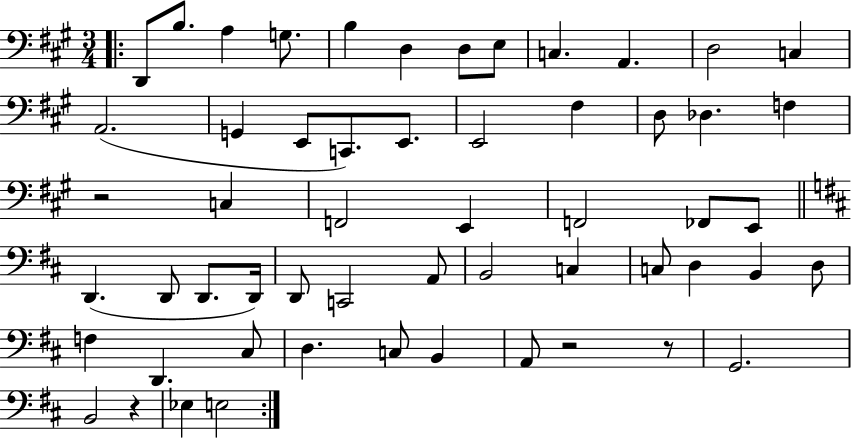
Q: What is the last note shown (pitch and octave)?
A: E3